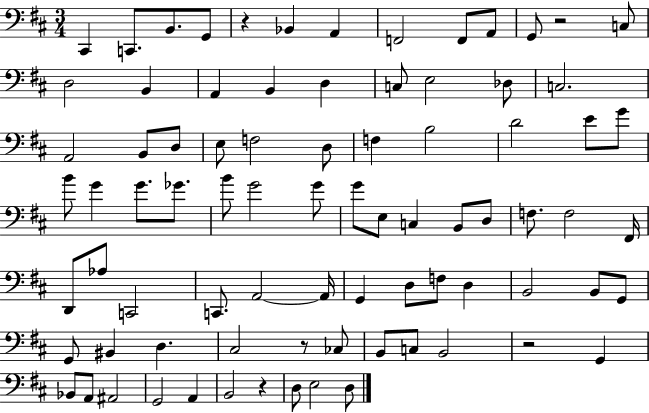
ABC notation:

X:1
T:
M:3/4
L:1/8
K:D clef=bass
C,,2 =C,,3/2 B,,3/2 G,, | z2 _B,,2 A,,2 | =F,,4 =F,, A,, | G,, z4 =C, |
D,4 B,,2 | A,,2 B,,2 D,2 | =C, E,4 _D, | =C,6 |
A,,4 B,, D, | E, =F,4 D, | =F,2 B,4 | D4 E G |
B G2 G3/2 _G3/2 | B G4 G | G E, =C,2 B,, D, | =F,3/2 =F,4 ^F,,/2 |
D,, _A, =C,,4 | =C,,3/2 A,,4- A,,/2 | G,,2 D, =F, D,2 | B,,4 B,, G,, |
G,, ^B,,2 D,3 | C,4 z _C, | B,, =C, B,,4 | z4 G,,2 |
_B,, A,, ^A,,4 | G,,4 A,,2 | B,,4 z2 | D, E,4 D, |]